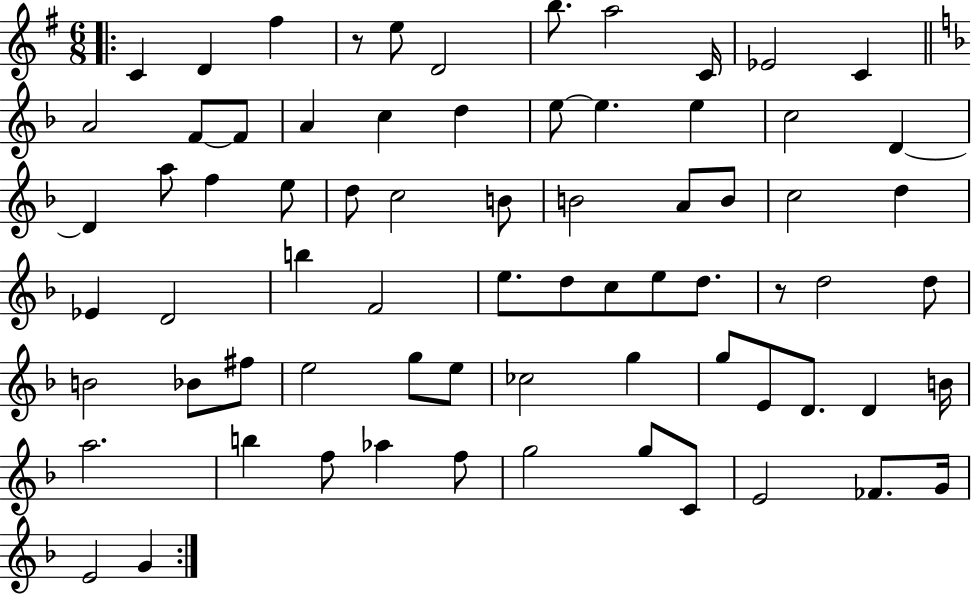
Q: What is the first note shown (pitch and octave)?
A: C4